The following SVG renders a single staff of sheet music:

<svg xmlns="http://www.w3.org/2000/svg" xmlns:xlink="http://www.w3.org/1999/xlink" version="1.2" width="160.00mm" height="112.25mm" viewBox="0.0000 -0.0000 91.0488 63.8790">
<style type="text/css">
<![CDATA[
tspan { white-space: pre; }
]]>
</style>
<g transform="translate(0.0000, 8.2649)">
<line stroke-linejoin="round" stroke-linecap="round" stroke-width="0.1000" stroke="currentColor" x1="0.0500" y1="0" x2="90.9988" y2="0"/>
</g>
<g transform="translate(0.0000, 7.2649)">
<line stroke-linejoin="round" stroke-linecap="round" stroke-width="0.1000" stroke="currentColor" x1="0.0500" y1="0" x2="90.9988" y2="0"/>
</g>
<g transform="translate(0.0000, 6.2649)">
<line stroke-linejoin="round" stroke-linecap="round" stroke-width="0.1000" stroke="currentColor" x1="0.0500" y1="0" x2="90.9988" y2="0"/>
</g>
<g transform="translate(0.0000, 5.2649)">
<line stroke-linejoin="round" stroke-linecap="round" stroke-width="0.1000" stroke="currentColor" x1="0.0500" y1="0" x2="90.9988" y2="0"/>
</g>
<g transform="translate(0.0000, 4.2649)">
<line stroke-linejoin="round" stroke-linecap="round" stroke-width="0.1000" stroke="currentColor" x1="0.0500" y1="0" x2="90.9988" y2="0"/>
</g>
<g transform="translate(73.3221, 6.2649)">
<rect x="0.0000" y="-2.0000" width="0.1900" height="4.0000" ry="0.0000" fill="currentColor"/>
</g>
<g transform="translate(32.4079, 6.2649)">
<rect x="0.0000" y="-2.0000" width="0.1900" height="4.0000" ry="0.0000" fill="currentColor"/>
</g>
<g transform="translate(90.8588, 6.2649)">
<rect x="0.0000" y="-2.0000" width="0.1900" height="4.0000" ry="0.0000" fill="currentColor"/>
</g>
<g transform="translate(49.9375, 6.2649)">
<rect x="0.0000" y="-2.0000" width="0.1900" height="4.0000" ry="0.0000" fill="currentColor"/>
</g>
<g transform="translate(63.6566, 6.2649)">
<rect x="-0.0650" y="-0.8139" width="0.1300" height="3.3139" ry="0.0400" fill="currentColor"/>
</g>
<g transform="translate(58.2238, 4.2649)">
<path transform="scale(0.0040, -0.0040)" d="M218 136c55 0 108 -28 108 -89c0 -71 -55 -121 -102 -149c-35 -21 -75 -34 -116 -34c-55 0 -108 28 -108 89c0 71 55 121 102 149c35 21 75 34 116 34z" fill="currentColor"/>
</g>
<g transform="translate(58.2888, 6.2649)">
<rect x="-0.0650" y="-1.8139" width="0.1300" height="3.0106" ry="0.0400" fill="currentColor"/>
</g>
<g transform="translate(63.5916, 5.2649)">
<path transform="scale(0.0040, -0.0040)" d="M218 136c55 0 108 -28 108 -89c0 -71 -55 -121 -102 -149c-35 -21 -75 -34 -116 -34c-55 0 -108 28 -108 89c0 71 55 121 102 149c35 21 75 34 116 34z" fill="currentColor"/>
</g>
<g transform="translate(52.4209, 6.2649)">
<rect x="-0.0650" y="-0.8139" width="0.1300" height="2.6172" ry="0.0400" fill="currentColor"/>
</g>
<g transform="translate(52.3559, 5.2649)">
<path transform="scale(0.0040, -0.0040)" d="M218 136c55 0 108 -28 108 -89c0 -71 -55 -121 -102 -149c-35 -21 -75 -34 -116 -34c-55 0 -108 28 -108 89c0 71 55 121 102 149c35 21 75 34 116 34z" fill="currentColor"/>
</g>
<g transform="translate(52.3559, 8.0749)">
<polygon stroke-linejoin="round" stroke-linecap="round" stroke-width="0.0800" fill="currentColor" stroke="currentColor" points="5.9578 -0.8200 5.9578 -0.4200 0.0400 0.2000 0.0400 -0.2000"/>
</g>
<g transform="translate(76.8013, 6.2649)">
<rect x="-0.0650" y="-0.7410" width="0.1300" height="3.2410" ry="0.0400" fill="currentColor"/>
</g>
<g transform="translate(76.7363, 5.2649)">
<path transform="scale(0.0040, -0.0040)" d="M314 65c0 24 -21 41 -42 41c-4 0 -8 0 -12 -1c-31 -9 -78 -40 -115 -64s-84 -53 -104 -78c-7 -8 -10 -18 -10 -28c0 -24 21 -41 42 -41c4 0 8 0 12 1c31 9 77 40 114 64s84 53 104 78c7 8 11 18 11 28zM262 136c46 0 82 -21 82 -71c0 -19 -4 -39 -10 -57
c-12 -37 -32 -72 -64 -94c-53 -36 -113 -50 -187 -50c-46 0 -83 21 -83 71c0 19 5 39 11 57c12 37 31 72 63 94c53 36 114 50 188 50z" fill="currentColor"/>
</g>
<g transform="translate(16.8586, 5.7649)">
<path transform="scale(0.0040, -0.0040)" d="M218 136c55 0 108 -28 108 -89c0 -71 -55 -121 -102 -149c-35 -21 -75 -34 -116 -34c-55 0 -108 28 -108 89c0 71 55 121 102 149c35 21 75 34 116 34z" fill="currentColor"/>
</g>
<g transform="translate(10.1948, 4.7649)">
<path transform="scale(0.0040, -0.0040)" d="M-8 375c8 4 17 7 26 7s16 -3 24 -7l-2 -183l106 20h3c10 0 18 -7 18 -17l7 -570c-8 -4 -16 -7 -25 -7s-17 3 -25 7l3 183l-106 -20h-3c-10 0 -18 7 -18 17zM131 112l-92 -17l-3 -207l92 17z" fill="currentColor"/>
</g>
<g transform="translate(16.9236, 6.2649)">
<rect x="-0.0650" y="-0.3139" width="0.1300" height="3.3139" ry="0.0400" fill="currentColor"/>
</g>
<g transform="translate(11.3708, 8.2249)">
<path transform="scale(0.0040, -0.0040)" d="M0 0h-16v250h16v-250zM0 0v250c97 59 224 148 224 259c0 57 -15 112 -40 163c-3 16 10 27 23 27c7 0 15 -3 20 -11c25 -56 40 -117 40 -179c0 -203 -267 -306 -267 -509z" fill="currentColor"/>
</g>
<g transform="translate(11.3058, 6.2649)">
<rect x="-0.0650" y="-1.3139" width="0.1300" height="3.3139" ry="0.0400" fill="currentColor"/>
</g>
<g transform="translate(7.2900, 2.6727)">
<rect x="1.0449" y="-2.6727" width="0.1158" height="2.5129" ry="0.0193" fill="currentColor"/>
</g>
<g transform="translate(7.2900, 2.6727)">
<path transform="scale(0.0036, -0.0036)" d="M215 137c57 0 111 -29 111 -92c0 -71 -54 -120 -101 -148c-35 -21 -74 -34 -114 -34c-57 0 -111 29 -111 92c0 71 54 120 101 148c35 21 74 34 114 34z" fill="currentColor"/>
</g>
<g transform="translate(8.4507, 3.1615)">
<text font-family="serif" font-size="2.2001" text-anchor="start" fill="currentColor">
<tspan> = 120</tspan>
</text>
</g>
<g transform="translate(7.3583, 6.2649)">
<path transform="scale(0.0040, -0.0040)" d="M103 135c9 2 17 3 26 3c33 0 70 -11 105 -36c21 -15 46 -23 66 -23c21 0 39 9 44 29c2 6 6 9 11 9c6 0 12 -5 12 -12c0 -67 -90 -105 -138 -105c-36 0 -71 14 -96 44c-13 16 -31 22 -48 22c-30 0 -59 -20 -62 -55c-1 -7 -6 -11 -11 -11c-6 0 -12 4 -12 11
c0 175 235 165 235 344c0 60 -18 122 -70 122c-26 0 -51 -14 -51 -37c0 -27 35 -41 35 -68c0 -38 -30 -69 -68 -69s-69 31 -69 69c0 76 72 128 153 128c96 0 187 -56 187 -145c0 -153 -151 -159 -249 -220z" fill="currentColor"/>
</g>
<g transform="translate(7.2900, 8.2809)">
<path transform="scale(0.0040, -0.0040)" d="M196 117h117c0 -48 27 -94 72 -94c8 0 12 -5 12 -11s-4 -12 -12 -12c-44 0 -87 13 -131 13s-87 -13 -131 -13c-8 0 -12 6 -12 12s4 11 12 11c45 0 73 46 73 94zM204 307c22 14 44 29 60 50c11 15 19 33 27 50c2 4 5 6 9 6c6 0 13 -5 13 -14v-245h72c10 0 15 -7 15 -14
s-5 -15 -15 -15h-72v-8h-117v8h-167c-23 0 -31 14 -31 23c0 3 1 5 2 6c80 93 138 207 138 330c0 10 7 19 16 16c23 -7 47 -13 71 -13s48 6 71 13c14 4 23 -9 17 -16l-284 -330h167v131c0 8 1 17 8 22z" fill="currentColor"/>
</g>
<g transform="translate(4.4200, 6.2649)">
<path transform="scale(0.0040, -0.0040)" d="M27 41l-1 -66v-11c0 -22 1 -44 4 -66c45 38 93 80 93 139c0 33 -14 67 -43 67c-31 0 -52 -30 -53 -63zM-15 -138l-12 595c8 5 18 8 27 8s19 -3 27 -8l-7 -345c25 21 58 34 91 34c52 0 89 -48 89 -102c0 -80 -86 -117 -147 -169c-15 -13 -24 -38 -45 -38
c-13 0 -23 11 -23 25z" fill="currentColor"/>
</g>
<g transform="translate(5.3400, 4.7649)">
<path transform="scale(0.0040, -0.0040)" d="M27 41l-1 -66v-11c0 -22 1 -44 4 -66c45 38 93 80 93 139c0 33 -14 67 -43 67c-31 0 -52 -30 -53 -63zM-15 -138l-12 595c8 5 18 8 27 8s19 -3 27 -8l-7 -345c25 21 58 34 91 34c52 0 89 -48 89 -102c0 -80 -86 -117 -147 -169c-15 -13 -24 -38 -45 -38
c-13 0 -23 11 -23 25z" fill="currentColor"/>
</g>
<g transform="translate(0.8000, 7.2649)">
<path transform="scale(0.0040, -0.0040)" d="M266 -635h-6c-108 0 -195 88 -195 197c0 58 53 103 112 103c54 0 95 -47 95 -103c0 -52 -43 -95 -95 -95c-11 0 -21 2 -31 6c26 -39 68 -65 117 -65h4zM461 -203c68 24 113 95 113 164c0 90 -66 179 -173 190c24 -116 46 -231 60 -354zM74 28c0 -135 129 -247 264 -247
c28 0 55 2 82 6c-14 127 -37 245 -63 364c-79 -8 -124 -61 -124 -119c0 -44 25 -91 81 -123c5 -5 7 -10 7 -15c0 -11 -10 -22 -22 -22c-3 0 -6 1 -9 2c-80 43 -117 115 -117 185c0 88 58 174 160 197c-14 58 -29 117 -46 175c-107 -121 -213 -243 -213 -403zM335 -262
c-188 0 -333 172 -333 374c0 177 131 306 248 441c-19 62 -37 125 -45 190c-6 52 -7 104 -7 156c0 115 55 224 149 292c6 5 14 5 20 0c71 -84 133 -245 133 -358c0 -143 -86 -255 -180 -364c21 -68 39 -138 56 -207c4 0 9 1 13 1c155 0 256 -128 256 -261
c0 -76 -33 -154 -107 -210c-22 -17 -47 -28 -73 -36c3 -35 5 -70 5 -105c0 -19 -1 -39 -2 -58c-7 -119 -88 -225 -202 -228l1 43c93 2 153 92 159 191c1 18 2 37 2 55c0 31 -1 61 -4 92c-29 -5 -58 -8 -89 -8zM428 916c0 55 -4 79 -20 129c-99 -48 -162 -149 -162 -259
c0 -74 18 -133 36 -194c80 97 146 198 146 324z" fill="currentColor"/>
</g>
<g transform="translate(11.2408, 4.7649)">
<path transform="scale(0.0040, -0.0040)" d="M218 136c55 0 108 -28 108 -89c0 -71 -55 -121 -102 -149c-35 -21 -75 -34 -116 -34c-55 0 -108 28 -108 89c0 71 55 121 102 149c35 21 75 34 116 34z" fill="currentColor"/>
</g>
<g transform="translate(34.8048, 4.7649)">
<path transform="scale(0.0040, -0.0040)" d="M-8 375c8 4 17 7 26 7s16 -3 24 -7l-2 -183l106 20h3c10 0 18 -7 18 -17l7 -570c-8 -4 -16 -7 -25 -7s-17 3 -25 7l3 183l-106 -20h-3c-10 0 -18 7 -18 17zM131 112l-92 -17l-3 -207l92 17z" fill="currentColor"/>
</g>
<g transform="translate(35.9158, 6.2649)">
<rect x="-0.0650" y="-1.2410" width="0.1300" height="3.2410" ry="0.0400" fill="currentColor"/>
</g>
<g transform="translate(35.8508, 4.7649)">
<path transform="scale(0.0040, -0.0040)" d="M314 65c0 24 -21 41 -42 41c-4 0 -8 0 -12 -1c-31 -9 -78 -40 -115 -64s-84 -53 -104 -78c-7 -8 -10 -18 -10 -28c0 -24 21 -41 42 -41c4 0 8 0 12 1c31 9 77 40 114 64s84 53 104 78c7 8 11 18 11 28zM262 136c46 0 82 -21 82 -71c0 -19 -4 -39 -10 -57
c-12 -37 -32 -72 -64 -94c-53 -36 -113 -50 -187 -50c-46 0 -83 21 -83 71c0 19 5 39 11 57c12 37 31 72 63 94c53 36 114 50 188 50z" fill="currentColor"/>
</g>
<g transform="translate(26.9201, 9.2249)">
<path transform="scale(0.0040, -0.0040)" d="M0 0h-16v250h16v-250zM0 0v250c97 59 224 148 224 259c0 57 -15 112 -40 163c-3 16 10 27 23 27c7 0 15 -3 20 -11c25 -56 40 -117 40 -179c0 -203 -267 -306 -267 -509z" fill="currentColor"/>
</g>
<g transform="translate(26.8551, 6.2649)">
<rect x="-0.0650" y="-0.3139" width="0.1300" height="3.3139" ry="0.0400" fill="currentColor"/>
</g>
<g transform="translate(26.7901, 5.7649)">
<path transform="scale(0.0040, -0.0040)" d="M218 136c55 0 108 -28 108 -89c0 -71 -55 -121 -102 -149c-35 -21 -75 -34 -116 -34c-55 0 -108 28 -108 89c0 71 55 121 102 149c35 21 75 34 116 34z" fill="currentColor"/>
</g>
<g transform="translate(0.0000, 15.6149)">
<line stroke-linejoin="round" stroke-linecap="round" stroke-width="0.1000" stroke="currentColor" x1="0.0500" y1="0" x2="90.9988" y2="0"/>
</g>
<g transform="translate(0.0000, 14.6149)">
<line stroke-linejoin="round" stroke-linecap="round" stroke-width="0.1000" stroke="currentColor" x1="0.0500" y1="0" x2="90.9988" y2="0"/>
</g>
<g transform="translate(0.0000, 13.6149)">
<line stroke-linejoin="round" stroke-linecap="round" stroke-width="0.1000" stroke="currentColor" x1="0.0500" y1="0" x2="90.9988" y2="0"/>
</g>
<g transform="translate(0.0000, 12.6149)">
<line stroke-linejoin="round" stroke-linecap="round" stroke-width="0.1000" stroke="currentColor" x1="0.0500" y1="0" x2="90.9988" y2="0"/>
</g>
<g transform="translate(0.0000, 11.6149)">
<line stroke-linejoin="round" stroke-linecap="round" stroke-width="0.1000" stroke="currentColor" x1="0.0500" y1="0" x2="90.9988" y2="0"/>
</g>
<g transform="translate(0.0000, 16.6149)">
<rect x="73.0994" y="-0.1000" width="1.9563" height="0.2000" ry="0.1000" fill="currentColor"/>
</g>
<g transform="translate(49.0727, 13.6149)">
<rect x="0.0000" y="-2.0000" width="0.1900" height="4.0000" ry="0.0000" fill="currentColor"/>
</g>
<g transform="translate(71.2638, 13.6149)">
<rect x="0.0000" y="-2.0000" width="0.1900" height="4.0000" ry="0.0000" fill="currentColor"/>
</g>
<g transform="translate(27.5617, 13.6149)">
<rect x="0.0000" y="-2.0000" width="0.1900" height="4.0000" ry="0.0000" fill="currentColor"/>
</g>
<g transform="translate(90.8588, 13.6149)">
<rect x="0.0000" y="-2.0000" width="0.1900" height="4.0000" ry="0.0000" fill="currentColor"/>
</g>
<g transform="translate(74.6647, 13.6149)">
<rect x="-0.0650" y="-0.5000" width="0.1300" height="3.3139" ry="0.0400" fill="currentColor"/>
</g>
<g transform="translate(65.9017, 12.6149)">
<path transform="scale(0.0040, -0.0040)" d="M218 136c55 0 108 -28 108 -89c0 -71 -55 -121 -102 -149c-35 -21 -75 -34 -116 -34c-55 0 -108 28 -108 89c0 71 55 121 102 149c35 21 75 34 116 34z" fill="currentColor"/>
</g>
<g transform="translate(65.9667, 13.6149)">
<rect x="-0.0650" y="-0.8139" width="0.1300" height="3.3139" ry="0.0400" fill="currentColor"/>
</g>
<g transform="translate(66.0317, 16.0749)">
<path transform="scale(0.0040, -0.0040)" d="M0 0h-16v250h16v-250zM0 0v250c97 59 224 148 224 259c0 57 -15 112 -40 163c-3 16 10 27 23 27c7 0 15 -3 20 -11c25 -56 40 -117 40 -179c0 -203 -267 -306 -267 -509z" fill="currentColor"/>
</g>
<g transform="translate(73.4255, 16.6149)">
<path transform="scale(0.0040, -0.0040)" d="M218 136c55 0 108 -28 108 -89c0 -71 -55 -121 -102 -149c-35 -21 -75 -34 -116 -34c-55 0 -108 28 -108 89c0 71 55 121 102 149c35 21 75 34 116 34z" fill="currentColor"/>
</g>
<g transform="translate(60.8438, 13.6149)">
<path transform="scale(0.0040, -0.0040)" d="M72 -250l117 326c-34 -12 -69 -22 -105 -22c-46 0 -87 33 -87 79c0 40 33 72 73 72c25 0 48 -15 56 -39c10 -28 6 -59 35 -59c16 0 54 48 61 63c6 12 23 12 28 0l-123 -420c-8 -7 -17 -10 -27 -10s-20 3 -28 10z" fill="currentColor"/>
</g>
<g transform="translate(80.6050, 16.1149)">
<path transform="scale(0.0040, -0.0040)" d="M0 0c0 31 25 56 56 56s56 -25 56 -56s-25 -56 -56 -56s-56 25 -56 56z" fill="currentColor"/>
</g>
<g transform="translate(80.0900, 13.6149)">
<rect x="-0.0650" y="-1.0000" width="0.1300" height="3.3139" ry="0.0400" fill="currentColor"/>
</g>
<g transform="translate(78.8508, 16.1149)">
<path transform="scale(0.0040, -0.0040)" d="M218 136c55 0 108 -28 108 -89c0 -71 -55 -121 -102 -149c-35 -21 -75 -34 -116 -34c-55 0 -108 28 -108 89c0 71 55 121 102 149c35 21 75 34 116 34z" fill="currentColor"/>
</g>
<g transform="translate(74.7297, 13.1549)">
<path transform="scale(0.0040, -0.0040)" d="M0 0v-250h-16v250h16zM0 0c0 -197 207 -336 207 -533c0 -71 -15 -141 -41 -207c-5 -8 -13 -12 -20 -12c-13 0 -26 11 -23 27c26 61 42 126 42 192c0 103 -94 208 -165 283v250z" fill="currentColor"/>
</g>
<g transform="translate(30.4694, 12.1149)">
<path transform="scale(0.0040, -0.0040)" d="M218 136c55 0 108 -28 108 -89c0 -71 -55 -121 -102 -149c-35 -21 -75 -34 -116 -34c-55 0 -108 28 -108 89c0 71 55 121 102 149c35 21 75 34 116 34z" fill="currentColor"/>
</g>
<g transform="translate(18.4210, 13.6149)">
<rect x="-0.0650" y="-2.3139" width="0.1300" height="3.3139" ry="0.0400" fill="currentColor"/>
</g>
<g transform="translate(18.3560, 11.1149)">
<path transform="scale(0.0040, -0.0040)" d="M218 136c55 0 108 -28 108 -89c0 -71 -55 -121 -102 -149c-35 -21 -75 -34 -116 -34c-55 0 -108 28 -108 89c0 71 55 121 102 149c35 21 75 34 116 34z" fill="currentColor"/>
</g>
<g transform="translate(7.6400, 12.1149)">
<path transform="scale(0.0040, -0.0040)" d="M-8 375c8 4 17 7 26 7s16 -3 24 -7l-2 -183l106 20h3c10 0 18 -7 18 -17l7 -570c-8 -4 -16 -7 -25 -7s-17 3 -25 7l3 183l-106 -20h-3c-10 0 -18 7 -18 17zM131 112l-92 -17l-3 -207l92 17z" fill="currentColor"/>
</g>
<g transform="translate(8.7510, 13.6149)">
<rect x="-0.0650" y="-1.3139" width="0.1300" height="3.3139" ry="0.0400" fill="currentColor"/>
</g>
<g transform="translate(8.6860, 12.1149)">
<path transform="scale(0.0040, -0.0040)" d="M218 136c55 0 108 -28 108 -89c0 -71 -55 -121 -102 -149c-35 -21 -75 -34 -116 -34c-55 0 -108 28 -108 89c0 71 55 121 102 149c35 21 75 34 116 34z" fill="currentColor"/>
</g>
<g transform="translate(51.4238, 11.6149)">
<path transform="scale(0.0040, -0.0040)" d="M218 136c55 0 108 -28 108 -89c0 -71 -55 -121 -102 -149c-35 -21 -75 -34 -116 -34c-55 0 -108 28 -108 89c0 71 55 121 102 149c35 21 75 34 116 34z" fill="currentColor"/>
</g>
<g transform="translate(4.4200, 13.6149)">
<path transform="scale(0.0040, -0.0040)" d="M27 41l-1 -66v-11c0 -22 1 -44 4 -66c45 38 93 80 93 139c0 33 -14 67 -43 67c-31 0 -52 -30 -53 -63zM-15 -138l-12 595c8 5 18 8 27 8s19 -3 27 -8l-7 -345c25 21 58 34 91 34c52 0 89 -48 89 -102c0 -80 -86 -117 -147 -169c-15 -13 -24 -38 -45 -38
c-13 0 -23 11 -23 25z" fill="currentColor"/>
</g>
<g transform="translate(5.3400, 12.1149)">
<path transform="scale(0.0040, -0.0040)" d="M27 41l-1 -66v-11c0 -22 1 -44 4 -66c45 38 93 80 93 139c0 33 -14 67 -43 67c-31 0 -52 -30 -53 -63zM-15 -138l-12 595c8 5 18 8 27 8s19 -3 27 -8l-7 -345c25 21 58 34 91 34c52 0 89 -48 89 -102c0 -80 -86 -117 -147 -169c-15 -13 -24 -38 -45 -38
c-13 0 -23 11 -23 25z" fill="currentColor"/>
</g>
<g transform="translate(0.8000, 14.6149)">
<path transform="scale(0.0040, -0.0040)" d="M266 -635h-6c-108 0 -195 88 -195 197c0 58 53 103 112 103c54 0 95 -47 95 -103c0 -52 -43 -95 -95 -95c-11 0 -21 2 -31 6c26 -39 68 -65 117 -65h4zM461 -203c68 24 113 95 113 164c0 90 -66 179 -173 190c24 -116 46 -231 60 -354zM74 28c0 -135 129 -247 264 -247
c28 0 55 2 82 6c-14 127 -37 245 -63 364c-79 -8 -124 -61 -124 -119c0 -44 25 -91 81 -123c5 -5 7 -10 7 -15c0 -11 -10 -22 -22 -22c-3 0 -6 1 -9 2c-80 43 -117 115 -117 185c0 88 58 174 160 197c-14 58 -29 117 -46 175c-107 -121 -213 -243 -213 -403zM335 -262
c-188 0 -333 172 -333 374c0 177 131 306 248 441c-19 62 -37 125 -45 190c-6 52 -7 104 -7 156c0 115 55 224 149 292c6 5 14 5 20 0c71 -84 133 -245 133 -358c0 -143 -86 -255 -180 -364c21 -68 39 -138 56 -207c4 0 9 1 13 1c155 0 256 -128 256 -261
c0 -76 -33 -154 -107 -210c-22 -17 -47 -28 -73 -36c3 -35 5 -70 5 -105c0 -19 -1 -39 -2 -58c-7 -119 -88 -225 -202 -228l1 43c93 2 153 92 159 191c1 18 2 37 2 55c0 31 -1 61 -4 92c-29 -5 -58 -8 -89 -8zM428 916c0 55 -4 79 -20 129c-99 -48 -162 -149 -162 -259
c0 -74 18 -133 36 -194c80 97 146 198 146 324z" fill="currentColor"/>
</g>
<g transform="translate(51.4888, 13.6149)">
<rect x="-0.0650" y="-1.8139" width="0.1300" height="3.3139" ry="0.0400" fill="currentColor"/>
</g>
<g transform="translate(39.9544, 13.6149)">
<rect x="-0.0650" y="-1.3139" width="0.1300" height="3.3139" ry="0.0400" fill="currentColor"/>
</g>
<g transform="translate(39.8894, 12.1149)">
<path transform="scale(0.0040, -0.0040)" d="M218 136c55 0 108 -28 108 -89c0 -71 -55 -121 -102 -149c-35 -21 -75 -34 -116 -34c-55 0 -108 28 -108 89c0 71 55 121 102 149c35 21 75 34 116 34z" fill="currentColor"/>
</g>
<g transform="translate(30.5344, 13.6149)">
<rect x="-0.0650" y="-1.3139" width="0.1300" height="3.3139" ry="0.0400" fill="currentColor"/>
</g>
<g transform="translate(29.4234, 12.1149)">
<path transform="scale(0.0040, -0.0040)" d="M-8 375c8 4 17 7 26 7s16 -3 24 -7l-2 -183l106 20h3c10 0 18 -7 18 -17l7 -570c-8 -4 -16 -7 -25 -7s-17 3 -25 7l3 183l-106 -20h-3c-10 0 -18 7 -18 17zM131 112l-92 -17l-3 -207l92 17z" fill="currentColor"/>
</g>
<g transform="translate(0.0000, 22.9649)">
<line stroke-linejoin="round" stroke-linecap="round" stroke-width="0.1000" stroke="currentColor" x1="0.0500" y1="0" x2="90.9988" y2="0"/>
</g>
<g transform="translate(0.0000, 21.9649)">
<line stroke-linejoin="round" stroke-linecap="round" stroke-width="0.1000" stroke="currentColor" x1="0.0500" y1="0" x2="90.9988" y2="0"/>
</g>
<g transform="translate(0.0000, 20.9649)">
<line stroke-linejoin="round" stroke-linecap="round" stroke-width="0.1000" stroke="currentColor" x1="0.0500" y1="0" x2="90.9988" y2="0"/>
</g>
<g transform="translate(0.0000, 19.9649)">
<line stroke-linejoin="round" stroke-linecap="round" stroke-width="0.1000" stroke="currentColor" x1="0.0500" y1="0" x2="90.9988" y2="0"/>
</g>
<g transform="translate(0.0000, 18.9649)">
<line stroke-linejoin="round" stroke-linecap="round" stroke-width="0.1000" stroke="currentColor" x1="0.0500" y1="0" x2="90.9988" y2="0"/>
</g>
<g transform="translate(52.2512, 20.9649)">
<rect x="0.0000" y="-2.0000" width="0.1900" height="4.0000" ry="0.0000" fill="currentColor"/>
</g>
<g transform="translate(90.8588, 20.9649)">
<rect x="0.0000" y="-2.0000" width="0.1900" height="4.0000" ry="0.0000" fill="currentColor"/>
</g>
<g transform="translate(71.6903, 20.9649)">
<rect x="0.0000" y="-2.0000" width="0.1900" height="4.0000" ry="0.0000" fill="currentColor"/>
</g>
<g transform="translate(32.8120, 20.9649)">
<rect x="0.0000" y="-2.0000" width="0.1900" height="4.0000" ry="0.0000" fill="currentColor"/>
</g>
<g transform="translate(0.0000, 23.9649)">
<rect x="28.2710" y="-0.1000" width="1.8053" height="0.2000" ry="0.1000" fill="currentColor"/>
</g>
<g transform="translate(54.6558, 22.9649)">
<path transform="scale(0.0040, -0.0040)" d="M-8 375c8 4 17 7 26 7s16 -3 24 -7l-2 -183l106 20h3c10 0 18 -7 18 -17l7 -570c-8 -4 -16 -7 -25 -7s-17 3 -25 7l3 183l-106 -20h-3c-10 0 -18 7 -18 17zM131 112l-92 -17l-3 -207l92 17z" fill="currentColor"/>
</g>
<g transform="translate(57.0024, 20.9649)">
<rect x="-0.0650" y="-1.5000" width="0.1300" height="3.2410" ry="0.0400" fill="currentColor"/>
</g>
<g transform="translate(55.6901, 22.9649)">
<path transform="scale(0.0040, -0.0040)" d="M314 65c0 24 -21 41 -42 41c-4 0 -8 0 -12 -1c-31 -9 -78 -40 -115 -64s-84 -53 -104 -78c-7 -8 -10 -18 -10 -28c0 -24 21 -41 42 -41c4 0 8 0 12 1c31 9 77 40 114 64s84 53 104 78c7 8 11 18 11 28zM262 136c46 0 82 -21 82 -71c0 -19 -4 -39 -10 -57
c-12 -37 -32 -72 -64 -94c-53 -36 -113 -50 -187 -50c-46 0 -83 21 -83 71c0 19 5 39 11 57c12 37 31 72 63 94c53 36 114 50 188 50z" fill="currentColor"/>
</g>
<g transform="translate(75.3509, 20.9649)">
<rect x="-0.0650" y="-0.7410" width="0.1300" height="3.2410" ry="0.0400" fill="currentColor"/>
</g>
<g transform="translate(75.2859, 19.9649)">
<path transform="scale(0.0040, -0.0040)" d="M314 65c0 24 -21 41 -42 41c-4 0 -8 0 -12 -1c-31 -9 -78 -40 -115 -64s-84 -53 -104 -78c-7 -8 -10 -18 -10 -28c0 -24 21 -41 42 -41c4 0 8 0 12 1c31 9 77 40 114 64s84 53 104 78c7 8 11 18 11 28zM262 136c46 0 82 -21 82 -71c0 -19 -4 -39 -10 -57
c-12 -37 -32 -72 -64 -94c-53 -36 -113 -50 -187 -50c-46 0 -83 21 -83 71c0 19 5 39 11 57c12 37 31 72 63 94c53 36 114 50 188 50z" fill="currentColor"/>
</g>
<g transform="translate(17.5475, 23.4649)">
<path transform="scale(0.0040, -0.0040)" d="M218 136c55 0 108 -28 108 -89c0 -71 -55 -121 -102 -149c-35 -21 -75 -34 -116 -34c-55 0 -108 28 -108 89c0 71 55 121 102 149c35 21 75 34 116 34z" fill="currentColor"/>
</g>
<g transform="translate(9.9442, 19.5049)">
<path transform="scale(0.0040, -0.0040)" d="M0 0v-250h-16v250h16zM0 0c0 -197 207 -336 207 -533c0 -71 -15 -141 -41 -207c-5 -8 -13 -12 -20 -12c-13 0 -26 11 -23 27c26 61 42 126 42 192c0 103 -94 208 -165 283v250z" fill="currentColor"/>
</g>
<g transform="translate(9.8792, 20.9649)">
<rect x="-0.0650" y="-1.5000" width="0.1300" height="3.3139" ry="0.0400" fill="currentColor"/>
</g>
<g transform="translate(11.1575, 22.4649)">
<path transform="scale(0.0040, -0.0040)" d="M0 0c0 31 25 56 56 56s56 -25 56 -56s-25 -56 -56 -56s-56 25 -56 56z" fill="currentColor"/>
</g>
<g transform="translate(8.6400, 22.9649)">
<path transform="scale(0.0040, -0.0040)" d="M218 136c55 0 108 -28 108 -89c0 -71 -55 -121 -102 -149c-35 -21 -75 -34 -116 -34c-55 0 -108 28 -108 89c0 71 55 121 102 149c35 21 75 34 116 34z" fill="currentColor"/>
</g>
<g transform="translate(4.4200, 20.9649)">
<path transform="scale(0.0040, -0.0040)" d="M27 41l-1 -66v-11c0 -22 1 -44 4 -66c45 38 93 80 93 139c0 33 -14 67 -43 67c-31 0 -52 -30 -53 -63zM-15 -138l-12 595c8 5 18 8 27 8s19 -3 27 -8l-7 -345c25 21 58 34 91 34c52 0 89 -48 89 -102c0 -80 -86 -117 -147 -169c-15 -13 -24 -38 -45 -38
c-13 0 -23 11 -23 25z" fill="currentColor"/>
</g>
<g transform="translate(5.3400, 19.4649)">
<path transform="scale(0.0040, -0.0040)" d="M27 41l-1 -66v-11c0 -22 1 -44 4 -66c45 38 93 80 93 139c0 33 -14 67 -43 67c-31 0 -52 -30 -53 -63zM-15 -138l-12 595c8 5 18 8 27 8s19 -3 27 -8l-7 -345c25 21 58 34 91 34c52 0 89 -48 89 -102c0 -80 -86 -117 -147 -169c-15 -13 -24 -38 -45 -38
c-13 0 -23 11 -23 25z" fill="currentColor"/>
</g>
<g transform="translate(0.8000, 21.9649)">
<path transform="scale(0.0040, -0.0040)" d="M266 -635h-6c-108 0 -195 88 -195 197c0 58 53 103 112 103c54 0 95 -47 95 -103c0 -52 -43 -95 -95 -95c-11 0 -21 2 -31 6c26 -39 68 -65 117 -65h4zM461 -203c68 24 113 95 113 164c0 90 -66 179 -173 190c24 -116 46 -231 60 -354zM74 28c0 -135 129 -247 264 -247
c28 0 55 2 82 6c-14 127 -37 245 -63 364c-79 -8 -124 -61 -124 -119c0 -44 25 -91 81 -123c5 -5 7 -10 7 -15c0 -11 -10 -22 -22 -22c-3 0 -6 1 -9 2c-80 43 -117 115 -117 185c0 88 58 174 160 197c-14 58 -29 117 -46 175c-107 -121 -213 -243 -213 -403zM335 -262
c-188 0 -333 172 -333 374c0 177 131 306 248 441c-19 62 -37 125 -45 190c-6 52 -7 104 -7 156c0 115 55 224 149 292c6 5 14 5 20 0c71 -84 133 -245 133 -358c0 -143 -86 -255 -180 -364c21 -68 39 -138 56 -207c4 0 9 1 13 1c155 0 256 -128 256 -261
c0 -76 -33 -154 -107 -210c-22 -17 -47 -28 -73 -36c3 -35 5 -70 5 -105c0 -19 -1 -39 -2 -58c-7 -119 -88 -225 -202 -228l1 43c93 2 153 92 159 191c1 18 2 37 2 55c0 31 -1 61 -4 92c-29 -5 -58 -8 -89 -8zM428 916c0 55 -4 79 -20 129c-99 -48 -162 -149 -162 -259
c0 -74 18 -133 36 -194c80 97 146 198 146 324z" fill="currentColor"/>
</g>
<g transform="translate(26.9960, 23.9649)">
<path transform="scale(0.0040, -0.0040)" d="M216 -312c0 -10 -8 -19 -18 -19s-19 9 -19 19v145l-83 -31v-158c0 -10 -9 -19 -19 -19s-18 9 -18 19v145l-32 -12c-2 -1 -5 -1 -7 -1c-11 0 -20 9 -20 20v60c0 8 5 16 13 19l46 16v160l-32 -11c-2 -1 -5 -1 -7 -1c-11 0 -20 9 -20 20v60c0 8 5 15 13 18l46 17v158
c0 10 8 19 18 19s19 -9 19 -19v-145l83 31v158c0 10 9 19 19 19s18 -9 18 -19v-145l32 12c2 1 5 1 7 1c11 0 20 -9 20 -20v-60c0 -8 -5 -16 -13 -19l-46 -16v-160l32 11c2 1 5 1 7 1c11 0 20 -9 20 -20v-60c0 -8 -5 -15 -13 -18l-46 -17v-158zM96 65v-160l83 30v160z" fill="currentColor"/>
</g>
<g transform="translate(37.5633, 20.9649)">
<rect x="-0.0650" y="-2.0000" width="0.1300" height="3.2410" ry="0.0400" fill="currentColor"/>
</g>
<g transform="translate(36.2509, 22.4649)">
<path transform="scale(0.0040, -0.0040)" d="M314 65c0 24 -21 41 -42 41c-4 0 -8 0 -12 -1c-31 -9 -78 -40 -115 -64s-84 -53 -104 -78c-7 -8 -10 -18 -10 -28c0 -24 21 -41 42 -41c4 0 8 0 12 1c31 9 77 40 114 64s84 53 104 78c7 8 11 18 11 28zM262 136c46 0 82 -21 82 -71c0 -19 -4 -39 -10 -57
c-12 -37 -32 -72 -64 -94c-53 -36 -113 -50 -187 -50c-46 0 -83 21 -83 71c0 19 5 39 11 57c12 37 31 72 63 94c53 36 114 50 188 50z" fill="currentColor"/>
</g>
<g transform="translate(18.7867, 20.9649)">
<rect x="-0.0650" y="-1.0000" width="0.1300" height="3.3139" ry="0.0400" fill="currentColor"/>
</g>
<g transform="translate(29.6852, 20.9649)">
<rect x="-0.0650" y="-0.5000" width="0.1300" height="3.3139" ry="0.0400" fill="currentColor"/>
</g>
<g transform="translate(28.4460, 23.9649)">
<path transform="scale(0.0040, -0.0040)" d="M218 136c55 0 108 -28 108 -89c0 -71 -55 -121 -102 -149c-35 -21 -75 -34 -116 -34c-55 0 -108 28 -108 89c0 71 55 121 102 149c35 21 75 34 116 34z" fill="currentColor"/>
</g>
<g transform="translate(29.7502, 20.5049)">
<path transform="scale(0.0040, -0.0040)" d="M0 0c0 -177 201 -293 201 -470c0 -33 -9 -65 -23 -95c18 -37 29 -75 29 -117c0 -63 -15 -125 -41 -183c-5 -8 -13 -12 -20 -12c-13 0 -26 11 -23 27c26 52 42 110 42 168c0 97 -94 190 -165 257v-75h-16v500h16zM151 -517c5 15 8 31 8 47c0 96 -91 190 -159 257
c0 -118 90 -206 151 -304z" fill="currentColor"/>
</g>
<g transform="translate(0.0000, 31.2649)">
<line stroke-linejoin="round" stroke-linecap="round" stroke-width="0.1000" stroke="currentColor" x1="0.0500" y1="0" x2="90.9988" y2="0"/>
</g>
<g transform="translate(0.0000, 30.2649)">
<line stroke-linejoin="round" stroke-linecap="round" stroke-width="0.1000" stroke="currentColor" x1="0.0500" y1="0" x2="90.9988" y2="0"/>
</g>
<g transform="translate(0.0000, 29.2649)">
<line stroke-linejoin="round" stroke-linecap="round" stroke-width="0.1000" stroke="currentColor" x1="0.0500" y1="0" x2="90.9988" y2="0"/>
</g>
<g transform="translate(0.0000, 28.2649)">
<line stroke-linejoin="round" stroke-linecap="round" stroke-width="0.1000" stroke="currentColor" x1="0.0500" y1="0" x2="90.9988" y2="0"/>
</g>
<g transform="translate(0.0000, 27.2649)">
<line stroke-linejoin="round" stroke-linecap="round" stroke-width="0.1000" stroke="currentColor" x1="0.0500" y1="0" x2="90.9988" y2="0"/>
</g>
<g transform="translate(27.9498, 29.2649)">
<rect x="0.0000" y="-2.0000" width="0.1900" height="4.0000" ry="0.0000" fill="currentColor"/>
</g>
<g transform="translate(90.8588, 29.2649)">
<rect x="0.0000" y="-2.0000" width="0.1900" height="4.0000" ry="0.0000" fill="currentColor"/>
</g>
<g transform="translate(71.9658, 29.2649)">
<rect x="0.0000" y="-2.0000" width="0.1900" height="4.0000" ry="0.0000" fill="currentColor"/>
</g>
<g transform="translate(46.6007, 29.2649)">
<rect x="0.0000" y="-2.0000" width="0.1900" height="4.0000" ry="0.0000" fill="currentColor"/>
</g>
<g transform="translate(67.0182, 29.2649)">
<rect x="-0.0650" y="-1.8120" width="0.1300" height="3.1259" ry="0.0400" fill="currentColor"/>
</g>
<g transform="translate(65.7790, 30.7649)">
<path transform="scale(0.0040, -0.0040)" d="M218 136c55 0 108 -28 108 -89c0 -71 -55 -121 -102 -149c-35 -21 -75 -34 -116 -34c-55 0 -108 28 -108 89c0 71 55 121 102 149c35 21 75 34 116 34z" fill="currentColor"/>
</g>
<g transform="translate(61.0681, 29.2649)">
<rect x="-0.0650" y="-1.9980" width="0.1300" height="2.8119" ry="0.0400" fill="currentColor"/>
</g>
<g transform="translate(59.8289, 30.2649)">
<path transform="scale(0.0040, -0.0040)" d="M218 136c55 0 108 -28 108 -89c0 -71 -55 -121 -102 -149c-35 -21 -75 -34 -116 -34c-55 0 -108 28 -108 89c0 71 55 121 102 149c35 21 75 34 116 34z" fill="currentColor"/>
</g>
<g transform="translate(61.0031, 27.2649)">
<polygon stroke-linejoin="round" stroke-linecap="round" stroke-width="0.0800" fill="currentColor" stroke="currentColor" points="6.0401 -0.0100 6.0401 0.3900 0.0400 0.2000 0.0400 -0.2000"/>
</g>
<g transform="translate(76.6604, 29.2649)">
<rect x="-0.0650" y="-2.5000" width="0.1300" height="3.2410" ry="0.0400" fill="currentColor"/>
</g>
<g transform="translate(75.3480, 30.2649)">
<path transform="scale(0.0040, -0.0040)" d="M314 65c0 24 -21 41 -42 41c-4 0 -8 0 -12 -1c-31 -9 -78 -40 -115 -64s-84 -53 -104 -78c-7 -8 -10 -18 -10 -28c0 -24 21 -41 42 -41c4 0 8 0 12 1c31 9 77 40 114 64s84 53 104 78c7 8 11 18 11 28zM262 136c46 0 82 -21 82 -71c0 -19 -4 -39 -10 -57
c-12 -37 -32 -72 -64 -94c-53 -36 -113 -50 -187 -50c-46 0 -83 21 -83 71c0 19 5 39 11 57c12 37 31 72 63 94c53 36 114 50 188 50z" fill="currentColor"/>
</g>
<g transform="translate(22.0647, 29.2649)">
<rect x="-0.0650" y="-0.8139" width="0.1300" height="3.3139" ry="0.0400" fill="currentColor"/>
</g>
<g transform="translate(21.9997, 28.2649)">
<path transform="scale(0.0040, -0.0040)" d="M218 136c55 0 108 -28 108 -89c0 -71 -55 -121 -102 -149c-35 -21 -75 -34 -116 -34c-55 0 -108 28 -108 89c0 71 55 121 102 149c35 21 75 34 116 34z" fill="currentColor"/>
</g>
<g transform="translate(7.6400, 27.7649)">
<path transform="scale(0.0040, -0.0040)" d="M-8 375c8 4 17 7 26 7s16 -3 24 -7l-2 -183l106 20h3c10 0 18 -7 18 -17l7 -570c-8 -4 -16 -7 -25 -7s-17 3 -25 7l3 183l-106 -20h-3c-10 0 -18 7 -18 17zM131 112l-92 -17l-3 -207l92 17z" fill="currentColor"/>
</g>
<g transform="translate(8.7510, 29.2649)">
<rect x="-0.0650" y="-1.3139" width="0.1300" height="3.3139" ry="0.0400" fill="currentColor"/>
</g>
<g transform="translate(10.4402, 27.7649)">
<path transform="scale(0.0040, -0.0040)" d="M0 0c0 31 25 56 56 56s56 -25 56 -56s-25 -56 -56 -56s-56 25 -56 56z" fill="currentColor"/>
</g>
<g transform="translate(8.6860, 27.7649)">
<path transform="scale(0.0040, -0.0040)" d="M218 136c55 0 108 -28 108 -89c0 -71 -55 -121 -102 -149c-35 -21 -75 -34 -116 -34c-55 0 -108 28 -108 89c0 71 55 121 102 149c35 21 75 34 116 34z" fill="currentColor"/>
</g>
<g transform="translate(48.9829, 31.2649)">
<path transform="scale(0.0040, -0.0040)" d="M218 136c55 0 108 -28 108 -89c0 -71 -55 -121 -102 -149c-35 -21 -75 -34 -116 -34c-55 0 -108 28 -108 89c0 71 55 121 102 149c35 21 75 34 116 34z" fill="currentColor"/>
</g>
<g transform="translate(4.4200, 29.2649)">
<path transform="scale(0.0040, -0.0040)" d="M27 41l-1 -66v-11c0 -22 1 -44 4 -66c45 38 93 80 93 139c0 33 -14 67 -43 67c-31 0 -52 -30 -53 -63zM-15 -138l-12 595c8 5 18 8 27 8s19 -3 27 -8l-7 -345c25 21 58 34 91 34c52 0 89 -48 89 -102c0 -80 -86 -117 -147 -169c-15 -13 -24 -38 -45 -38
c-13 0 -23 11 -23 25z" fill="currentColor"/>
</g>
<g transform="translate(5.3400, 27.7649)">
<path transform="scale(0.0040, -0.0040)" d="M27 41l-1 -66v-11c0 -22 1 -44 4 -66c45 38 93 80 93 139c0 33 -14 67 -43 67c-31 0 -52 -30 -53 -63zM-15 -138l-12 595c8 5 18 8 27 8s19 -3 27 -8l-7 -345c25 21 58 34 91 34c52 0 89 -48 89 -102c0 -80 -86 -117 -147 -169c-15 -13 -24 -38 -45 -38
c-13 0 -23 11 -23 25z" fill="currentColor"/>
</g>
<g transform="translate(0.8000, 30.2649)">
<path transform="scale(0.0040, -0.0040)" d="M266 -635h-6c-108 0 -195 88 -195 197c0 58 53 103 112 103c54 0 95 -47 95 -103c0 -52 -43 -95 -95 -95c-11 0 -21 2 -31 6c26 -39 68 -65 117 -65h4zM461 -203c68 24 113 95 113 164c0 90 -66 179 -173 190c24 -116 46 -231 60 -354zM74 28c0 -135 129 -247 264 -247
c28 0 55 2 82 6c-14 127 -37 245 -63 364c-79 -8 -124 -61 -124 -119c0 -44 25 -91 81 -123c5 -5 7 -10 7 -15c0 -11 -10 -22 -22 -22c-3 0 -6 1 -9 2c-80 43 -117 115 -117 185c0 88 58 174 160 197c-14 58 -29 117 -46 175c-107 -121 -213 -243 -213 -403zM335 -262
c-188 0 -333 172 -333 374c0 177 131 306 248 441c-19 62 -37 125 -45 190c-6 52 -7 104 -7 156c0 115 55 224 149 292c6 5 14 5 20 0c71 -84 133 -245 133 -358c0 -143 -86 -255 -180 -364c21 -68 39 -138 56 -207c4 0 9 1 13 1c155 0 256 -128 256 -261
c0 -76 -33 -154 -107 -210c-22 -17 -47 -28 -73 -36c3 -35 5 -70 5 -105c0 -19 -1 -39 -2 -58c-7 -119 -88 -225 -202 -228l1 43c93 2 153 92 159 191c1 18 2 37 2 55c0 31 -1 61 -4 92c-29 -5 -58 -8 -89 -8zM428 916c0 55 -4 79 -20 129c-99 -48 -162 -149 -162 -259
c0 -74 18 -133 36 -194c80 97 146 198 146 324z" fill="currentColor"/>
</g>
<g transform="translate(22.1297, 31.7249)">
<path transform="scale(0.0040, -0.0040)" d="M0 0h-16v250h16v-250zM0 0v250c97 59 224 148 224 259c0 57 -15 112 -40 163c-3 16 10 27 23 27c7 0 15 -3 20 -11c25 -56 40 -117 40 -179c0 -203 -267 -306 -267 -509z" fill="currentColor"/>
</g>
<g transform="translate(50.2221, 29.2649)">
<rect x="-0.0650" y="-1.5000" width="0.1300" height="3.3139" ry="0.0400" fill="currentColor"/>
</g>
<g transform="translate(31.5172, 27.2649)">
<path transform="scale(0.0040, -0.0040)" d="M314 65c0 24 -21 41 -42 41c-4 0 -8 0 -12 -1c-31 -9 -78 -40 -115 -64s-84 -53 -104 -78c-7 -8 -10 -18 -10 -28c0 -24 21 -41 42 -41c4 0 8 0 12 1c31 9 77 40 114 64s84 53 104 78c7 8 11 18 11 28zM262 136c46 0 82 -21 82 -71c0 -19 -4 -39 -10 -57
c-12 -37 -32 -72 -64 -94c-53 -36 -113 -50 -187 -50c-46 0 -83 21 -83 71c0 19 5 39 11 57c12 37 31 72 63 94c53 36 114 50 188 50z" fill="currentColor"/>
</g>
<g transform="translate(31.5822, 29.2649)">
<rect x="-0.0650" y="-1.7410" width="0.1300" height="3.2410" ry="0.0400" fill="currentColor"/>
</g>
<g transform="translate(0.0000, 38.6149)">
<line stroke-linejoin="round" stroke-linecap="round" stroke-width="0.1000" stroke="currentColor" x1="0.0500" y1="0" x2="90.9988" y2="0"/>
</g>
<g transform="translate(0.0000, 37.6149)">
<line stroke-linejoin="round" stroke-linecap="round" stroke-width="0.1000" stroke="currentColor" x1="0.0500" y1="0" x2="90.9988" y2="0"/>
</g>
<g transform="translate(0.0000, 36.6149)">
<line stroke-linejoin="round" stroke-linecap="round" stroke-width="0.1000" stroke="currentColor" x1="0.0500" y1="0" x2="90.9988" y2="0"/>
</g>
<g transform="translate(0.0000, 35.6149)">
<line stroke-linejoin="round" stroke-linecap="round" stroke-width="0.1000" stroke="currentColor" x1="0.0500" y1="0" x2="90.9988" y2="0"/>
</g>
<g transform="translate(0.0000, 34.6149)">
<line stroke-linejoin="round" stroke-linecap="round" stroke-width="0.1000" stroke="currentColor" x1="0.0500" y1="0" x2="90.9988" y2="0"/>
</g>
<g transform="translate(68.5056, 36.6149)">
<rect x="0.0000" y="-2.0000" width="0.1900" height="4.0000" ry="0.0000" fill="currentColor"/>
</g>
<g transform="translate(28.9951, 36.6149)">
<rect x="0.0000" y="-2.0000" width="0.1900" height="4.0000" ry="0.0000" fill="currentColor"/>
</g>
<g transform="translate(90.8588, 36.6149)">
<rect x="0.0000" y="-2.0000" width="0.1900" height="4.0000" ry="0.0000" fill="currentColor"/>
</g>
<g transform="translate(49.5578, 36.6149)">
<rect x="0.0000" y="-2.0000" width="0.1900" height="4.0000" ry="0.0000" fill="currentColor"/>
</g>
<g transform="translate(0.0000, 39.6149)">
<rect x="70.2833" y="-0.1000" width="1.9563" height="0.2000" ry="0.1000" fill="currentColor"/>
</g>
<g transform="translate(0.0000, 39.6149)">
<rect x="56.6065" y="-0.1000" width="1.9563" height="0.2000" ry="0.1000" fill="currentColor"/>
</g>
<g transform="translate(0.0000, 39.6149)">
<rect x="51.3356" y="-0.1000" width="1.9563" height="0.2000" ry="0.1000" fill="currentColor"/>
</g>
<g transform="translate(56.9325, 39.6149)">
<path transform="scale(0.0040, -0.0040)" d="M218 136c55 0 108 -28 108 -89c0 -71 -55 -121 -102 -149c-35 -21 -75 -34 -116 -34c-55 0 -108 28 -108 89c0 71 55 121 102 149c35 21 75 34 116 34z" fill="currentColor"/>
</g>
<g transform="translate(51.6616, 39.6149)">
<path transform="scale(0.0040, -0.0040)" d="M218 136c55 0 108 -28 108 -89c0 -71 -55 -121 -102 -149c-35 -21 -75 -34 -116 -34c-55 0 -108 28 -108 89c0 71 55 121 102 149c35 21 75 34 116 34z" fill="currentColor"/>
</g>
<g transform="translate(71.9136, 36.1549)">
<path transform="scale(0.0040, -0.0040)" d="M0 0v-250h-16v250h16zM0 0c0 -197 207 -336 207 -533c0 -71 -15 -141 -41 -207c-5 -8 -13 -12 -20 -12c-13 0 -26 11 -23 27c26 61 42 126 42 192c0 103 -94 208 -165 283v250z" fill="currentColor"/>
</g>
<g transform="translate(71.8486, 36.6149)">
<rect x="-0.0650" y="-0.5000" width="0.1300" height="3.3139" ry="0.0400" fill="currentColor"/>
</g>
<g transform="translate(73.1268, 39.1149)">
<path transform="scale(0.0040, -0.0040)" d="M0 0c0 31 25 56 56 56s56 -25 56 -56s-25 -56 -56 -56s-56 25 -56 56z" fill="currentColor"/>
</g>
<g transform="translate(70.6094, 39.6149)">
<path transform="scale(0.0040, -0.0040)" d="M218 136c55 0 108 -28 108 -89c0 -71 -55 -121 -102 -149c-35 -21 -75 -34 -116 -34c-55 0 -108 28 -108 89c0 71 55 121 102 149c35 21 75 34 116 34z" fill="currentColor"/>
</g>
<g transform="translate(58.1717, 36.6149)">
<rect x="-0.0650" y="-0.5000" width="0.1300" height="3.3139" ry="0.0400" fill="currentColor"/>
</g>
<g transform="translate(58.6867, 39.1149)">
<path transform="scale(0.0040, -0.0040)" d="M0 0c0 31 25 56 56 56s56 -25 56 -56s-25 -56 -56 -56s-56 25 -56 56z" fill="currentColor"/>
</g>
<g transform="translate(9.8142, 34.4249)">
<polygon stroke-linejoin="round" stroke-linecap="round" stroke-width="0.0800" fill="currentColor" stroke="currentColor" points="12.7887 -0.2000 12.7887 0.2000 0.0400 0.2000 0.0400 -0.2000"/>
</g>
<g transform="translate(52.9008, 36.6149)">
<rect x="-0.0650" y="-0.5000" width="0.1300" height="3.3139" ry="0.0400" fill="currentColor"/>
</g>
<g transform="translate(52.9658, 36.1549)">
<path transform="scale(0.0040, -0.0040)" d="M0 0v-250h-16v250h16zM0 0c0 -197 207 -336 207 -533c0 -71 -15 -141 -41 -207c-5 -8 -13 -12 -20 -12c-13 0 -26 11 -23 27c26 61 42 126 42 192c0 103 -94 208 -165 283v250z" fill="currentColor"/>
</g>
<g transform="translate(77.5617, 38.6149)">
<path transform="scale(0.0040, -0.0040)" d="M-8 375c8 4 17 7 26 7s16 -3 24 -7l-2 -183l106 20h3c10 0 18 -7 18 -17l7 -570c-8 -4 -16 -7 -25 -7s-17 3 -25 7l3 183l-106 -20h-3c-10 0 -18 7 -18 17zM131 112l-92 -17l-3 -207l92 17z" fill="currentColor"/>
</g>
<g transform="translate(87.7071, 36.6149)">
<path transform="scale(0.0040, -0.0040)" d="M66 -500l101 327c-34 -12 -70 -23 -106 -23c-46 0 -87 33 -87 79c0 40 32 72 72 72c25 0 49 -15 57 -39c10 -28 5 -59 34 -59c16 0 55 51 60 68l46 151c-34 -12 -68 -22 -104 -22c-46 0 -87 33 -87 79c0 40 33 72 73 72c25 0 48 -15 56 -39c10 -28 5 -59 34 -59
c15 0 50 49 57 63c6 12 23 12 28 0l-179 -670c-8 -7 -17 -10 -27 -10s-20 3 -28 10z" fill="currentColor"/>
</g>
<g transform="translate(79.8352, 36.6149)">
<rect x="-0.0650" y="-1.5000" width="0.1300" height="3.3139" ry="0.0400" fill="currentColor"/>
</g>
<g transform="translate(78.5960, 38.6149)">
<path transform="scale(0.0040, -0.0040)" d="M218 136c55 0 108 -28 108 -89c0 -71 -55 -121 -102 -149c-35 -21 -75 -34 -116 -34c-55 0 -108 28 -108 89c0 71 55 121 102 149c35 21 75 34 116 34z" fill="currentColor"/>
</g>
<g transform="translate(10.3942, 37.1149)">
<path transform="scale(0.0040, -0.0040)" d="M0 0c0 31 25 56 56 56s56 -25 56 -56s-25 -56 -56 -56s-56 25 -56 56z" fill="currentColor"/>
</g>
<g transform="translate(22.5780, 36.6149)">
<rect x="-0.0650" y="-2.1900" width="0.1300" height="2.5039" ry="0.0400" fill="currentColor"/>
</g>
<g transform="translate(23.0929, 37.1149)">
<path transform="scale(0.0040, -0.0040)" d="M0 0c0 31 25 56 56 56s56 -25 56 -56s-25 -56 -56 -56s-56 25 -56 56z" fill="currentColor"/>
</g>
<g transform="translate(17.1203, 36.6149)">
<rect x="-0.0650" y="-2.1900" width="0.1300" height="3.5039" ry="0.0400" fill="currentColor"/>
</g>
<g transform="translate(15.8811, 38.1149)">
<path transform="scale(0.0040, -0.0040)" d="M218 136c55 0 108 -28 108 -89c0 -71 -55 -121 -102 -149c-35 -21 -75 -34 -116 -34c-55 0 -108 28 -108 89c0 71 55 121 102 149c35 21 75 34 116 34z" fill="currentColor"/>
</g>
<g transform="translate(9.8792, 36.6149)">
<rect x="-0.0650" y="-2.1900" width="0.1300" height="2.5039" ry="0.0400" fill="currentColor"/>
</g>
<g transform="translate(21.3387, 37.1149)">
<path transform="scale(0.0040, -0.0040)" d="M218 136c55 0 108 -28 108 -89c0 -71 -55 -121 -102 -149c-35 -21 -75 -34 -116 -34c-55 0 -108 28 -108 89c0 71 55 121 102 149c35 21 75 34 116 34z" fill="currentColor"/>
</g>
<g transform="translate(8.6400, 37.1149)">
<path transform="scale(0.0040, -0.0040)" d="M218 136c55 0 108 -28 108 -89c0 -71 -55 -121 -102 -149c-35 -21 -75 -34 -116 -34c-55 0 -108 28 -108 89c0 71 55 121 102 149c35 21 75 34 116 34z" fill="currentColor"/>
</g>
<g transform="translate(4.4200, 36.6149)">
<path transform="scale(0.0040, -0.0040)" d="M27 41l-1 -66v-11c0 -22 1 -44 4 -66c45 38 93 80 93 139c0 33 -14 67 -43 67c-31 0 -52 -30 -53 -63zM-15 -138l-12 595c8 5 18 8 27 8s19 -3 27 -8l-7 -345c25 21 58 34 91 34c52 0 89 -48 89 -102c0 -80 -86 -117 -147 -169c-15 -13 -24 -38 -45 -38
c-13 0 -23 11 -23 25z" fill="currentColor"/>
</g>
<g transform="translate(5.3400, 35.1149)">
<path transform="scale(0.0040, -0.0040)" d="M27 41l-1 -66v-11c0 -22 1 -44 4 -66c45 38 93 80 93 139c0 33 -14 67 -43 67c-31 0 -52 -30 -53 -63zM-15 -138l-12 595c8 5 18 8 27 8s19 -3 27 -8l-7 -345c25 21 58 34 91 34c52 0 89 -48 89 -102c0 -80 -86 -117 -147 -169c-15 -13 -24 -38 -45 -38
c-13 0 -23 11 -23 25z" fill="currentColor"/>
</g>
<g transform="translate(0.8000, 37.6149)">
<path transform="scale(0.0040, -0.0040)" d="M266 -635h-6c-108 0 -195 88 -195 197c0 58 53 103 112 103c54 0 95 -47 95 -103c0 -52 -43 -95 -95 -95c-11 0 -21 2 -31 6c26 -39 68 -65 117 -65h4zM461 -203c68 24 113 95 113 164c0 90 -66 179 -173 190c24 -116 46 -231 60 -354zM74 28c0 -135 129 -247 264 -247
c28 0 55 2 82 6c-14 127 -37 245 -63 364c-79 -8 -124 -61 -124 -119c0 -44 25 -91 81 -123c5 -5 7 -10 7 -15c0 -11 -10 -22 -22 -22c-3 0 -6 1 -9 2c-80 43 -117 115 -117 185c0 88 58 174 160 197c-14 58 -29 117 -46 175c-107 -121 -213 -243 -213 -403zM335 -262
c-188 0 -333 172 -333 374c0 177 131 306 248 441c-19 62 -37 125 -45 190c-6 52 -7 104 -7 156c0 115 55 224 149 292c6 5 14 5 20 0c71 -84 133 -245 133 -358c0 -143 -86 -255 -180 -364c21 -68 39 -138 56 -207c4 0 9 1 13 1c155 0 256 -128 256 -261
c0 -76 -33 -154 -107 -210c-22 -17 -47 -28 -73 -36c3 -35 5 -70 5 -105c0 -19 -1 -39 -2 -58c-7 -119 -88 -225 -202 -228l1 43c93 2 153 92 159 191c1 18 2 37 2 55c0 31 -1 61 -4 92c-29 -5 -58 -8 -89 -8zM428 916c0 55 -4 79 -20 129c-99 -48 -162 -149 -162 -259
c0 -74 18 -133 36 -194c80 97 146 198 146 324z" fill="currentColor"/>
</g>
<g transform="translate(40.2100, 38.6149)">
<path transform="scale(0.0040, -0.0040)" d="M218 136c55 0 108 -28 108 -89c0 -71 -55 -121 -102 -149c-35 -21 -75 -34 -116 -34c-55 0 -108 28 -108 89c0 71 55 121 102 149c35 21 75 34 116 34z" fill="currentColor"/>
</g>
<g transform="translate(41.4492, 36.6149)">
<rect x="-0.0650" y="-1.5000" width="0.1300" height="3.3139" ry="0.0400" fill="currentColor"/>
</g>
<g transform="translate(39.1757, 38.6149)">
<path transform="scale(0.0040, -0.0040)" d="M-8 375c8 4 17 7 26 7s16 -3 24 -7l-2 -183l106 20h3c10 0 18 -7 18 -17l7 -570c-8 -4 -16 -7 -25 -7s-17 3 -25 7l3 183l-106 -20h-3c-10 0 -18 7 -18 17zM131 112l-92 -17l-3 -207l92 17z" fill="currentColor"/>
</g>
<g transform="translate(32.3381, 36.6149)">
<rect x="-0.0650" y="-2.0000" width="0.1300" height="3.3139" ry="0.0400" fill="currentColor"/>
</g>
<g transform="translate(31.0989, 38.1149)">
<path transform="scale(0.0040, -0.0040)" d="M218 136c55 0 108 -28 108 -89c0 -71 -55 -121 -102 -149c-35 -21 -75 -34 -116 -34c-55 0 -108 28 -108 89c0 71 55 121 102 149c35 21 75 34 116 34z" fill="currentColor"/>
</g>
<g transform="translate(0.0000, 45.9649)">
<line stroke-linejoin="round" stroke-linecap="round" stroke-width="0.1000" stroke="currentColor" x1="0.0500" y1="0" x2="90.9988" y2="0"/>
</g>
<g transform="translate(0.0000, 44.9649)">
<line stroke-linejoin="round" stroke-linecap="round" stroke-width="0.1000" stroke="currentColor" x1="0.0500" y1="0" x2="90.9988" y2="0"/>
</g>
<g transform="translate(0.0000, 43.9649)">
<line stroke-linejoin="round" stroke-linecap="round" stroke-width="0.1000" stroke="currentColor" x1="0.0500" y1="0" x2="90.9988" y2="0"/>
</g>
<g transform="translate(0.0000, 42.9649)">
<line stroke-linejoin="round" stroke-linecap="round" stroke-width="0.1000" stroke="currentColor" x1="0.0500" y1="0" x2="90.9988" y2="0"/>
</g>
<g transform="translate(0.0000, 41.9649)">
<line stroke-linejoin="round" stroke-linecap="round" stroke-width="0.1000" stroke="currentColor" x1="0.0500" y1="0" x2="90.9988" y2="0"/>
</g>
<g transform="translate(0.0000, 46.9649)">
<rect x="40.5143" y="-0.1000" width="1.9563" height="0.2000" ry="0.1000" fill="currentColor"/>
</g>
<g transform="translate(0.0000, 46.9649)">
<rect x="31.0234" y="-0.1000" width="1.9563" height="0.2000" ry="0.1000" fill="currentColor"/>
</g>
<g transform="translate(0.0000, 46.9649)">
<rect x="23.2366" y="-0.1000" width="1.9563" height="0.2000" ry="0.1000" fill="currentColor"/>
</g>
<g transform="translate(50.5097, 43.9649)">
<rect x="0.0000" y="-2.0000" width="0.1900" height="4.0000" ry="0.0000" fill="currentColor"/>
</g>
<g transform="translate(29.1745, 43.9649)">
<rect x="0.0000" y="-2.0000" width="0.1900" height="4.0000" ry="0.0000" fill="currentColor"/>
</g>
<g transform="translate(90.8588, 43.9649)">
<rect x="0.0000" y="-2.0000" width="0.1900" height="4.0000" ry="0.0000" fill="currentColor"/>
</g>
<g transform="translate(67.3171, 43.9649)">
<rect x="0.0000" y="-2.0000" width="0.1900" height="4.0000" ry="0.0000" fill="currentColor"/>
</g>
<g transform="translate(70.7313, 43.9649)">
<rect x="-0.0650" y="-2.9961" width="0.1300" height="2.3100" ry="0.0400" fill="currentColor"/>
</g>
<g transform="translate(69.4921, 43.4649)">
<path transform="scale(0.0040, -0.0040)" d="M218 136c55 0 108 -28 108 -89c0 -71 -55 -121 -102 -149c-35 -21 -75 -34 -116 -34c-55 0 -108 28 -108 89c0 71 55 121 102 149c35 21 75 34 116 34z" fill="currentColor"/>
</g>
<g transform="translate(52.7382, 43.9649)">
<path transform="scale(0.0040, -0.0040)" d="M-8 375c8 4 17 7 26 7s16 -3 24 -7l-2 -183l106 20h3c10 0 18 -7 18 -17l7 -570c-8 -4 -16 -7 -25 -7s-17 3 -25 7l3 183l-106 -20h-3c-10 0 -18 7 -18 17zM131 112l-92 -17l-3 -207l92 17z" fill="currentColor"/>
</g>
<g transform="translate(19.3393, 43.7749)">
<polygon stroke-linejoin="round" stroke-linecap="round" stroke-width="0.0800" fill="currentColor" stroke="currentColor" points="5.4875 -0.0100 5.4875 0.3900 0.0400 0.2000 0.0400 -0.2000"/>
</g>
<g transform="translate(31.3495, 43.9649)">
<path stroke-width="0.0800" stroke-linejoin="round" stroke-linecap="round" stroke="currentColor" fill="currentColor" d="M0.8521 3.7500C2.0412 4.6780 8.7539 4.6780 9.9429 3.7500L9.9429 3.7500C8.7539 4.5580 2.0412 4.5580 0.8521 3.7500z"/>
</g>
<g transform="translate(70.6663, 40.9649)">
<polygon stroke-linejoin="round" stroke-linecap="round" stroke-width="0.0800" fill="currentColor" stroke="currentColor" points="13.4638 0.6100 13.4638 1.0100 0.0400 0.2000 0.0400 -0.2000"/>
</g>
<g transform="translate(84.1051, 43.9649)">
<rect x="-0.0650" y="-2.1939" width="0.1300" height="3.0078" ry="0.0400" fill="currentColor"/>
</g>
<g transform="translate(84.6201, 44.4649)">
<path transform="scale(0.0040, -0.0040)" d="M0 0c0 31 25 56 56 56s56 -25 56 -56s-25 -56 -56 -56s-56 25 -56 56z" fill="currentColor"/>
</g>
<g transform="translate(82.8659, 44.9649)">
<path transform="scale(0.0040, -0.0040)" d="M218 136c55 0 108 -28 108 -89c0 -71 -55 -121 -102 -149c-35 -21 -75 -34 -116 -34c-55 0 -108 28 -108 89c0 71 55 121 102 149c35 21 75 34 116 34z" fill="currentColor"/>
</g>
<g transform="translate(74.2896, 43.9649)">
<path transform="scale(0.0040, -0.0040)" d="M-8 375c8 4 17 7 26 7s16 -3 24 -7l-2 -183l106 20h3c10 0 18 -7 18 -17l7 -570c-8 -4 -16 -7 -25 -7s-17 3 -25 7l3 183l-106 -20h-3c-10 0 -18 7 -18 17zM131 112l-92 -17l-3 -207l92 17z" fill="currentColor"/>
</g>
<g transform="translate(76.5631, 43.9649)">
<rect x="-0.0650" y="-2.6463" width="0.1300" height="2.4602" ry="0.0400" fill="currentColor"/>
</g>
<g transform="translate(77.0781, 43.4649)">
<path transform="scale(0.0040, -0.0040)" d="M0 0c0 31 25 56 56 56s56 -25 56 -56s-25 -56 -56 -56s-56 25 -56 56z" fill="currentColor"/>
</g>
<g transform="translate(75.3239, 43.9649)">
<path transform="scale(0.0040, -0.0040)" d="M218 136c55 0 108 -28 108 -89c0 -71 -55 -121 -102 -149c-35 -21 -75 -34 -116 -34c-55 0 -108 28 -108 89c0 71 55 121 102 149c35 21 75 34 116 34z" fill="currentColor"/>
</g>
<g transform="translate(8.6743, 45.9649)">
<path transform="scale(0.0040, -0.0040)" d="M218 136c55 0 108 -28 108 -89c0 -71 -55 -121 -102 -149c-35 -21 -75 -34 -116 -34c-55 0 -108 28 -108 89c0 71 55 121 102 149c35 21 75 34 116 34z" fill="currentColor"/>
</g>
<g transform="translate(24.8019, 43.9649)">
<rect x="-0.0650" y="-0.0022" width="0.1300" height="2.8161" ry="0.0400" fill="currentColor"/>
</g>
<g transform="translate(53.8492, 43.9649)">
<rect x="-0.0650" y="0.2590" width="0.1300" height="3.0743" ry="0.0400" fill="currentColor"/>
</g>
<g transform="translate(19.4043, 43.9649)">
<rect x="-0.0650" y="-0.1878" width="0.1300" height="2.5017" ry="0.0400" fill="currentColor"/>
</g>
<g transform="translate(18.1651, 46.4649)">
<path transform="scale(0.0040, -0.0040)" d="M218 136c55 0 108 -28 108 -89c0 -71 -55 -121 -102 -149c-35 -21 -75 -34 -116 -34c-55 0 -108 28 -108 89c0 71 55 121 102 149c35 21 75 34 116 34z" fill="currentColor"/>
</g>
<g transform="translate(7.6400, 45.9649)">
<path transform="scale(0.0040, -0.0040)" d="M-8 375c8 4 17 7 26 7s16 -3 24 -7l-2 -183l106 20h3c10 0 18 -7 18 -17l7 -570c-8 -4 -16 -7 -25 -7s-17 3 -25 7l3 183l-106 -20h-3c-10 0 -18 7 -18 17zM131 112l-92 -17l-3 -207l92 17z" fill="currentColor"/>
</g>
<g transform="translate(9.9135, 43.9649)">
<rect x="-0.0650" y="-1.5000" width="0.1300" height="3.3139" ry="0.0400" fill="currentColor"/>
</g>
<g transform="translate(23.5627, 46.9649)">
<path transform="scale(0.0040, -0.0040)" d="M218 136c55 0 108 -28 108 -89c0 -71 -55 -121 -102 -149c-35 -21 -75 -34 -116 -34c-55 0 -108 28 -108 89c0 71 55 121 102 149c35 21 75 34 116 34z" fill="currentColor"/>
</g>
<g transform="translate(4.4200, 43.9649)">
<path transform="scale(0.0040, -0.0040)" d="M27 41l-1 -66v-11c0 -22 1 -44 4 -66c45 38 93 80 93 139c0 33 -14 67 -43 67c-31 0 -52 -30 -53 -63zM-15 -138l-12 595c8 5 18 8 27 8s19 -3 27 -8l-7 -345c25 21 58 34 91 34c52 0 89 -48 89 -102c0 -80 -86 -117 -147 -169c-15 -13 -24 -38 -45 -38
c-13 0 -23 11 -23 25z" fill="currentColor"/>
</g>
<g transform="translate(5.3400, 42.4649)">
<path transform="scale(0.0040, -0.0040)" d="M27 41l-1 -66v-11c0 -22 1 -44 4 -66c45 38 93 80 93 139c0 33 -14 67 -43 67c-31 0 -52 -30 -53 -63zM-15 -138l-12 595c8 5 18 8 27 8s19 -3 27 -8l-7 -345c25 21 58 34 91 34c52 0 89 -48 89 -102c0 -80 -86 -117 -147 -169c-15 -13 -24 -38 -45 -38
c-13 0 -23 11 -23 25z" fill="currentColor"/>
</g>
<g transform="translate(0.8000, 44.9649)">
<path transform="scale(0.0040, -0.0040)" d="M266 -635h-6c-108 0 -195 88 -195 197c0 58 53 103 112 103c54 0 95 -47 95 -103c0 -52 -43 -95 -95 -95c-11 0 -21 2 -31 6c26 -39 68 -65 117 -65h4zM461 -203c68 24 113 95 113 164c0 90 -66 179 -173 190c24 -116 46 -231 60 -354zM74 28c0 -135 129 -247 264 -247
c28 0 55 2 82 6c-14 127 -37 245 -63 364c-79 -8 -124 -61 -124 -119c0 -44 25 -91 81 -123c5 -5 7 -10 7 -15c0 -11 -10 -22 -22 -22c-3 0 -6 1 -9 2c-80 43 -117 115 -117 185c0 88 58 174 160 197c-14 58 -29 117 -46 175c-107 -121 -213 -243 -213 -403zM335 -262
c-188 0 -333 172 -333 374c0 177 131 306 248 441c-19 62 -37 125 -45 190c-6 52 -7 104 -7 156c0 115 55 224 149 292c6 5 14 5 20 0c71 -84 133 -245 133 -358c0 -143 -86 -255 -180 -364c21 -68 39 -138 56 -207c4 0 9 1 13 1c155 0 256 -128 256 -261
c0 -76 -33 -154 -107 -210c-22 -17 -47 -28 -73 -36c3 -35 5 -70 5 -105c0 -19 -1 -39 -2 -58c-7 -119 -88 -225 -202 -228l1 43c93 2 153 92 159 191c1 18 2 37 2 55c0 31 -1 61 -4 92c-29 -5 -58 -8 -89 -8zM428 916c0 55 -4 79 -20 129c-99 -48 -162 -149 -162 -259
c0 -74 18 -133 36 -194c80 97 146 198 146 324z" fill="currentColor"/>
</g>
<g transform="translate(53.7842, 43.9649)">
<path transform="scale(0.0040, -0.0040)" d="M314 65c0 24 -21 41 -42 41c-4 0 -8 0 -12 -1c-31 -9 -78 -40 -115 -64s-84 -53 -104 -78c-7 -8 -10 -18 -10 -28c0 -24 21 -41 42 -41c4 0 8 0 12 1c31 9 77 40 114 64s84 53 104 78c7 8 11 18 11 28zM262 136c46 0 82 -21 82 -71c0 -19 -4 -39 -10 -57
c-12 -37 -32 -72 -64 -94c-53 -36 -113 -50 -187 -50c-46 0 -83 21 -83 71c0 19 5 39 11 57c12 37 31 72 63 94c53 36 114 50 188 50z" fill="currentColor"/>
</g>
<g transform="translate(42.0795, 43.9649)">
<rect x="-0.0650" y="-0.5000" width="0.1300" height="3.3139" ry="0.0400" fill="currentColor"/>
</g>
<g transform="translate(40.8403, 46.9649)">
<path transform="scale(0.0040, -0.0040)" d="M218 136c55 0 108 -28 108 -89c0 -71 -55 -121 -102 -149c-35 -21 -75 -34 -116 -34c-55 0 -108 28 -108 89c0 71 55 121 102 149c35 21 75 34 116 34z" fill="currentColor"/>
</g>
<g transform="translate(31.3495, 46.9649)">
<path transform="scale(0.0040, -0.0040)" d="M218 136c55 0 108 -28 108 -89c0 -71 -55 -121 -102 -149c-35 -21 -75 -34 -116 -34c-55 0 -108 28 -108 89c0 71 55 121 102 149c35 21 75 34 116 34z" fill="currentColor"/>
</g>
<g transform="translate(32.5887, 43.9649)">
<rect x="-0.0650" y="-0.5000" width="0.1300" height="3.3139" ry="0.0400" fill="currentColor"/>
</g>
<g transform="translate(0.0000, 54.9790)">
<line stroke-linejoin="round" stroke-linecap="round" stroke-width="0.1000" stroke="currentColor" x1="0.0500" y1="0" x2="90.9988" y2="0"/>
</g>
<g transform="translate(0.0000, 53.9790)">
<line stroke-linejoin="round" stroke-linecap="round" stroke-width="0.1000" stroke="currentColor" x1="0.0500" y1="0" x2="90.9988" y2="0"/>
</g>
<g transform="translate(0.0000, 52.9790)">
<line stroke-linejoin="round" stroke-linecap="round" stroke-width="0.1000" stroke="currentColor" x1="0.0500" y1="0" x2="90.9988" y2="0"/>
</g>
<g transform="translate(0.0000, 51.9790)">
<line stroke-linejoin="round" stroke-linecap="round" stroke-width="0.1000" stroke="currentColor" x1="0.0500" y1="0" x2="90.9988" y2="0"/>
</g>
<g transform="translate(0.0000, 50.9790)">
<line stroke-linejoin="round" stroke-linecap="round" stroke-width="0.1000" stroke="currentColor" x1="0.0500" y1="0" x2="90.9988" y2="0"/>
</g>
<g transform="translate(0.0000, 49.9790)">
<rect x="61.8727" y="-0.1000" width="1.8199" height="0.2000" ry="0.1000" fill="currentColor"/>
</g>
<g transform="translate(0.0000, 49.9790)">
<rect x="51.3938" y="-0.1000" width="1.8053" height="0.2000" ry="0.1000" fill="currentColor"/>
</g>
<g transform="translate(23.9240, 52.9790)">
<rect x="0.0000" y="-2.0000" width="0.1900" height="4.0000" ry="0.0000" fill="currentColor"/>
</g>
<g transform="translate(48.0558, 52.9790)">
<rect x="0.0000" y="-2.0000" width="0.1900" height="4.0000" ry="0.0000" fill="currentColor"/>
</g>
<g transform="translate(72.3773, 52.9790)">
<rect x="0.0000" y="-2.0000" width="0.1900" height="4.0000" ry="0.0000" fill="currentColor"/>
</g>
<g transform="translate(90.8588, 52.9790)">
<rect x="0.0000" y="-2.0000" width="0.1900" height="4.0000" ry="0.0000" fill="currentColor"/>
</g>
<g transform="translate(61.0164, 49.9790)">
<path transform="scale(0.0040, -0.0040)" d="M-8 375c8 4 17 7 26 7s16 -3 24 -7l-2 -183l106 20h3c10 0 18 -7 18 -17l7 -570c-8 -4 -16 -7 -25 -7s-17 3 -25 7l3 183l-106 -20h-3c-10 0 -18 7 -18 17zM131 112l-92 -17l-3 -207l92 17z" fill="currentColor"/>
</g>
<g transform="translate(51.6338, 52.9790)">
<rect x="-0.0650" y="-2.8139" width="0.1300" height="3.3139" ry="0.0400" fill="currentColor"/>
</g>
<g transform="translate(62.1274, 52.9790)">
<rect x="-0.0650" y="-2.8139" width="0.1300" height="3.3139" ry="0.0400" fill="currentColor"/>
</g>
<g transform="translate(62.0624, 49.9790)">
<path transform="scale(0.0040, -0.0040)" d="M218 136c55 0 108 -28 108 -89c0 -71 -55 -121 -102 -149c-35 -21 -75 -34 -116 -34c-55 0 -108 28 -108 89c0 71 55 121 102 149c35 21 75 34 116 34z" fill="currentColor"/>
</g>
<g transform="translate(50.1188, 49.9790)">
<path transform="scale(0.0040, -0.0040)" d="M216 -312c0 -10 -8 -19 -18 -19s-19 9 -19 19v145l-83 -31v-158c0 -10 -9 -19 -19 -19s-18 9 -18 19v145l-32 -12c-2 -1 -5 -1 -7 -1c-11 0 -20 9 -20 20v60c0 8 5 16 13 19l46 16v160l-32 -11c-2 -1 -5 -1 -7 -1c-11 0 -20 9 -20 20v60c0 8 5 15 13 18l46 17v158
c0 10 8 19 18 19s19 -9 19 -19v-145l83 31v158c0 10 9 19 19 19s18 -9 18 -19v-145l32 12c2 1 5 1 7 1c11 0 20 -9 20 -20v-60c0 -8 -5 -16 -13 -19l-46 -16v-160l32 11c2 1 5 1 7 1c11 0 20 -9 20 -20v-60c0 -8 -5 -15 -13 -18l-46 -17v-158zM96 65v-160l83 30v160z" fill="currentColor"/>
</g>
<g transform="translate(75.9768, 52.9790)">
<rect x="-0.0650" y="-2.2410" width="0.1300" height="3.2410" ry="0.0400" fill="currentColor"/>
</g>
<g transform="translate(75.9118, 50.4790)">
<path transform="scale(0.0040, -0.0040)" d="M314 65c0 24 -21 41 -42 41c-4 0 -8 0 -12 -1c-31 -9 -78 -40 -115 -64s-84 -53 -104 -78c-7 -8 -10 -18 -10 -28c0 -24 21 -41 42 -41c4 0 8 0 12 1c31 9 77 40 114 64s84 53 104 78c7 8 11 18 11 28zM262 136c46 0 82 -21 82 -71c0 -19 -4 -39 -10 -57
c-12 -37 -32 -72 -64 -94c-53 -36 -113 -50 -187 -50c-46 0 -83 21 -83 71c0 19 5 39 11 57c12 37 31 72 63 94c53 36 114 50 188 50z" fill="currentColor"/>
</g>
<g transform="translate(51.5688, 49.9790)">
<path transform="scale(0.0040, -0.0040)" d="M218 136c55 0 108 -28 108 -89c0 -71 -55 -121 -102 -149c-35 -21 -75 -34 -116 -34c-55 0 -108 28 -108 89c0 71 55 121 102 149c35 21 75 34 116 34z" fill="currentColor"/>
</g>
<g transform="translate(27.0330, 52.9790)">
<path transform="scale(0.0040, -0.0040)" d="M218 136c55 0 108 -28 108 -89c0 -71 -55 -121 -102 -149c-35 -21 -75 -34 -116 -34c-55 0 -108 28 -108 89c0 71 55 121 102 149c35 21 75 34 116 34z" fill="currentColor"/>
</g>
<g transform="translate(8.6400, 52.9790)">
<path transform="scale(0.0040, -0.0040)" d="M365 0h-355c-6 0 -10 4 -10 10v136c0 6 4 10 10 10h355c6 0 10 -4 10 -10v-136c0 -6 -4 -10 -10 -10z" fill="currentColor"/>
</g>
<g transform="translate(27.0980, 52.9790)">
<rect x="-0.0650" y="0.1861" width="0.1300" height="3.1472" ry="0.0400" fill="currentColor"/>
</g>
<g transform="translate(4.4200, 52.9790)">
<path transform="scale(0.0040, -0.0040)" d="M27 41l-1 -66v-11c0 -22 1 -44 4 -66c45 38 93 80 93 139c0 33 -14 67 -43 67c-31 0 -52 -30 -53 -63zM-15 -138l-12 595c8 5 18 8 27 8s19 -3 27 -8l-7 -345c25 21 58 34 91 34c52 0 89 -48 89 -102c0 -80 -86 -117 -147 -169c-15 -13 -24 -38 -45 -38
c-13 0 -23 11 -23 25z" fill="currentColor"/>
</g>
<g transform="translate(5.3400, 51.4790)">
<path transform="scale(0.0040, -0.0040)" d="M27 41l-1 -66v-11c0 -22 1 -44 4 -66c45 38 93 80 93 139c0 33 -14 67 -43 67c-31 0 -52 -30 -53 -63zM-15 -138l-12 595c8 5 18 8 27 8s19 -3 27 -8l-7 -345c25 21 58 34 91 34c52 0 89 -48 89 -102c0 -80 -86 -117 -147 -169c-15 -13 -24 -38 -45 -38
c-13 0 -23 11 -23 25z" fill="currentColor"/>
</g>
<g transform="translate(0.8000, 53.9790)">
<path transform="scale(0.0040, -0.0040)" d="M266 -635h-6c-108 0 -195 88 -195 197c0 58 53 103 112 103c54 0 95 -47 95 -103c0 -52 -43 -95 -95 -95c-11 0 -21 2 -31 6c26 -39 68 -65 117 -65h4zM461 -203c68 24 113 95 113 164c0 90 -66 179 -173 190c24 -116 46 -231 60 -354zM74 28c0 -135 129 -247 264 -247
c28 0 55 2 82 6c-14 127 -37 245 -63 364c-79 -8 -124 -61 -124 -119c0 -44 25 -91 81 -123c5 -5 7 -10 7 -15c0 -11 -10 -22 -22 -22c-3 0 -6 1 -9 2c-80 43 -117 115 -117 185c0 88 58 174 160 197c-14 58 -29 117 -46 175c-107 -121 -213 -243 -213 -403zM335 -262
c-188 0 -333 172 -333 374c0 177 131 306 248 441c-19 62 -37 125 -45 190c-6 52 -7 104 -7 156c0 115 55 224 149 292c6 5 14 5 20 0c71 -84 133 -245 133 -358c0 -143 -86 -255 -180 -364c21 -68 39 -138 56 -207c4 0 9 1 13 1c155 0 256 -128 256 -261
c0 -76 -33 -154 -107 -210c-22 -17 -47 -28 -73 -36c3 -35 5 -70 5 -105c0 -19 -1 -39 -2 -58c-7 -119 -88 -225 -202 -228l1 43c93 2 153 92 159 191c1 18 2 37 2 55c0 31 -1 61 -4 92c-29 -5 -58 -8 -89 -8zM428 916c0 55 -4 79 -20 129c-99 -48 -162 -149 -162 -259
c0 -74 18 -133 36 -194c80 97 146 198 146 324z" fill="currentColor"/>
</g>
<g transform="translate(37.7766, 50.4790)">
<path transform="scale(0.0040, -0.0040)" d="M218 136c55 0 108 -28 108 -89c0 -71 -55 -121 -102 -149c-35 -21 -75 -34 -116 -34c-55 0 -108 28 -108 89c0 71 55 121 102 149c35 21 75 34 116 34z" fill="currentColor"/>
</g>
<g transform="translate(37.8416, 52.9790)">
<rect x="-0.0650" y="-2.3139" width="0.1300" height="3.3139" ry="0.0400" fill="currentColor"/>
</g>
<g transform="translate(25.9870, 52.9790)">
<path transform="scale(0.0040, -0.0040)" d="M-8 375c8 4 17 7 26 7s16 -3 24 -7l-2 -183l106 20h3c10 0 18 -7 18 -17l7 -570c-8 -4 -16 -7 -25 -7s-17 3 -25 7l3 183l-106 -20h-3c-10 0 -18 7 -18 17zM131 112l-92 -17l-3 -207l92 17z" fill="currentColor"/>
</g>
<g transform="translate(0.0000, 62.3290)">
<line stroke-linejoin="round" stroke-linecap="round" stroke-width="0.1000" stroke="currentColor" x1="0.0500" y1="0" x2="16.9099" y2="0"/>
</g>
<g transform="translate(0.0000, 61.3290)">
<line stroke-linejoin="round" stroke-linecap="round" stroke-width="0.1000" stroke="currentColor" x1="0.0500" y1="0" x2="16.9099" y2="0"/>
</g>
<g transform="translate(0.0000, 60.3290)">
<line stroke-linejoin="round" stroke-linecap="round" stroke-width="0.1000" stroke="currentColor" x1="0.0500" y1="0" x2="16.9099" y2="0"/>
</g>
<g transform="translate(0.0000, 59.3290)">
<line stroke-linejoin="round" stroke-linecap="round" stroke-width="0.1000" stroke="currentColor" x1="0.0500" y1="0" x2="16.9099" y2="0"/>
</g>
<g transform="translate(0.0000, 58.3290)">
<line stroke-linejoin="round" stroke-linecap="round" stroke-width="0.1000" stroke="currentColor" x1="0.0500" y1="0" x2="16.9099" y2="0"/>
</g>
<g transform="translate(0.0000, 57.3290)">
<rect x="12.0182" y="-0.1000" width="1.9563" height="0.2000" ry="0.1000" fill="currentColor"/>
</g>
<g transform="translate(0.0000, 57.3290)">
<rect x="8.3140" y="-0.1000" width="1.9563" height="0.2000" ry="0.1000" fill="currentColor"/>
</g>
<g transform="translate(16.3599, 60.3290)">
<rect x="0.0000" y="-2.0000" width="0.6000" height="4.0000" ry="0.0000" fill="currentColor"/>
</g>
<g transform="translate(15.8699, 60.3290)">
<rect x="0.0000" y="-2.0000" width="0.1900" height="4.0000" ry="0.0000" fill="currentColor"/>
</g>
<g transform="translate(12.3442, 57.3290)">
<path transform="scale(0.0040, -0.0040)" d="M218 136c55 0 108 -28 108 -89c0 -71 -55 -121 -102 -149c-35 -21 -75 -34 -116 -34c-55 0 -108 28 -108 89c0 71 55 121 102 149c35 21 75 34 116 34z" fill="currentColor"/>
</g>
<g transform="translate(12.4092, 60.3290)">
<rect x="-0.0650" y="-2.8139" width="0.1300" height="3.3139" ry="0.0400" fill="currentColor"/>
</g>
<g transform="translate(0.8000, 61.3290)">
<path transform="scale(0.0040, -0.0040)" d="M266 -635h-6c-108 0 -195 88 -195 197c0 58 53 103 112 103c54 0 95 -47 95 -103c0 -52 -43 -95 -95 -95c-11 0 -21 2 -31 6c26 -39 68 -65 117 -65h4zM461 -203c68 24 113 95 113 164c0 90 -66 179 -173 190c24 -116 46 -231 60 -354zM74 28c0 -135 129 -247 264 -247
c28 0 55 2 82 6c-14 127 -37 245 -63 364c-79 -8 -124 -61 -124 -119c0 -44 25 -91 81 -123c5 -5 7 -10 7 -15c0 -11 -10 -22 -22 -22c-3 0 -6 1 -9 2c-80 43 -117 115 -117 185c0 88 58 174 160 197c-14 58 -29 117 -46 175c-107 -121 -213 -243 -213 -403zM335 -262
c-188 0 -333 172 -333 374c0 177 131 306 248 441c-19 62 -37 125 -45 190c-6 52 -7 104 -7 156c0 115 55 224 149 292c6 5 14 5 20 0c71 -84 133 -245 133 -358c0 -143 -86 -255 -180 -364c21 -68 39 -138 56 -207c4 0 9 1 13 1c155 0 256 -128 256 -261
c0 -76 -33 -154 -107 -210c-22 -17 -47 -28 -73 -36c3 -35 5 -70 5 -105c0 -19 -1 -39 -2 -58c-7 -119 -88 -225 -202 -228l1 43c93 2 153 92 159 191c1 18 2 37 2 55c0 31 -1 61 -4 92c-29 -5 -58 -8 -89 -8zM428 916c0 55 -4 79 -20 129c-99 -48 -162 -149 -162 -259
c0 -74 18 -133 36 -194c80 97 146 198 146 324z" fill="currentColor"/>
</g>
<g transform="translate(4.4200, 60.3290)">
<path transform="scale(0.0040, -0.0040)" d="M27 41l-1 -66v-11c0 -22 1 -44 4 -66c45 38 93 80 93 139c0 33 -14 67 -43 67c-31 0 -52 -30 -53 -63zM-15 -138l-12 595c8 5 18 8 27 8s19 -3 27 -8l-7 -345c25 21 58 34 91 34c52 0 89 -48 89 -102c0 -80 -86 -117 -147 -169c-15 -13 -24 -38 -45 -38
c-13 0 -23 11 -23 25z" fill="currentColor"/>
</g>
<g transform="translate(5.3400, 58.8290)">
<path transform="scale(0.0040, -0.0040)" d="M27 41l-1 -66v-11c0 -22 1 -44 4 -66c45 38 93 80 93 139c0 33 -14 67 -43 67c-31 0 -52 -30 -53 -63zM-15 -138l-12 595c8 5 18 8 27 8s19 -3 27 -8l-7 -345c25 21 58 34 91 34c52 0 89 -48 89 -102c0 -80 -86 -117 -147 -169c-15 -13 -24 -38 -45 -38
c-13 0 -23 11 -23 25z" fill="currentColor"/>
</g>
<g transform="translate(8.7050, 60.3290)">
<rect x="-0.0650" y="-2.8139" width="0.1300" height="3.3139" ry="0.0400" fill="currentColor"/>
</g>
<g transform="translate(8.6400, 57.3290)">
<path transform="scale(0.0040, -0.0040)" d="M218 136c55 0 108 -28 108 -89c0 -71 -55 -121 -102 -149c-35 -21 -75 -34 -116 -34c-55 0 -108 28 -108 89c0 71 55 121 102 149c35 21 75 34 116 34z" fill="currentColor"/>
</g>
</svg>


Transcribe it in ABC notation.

X:1
T:
M:2/4
L:1/8
Q:1/4=120
K:Bb
=e c2 c | =e4 | d f d2 | d4 |
=e2 g2 | =e2 =e2 | f2 z d | C D3 |
E3/2 D2 ^C/2 | F4 | =E4 | d4 |
=e3 d | f4 | E2 G F | G4 |
A3/2 F A3/2 | F2 =E2 | C C3 | C3/2 =E2 z/2 |
=E2 D C | C2- C2 | =B4 | c =B3/2 G3/2 |
z4 | =B2 g2 | ^a2 =a2 | g4 |
a2 a2 |]